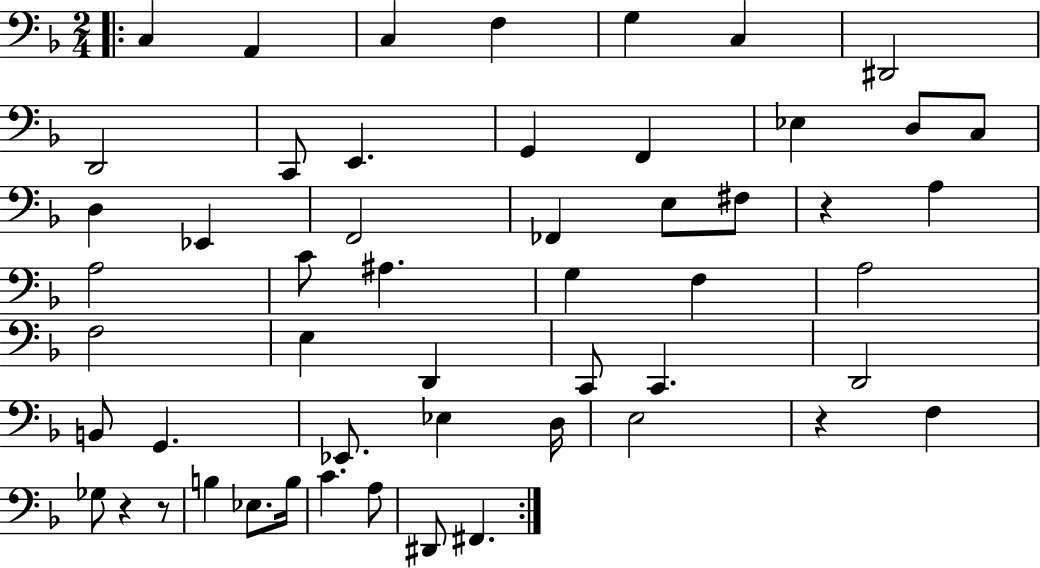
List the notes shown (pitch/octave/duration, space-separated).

C3/q A2/q C3/q F3/q G3/q C3/q D#2/h D2/h C2/e E2/q. G2/q F2/q Eb3/q D3/e C3/e D3/q Eb2/q F2/h Fb2/q E3/e F#3/e R/q A3/q A3/h C4/e A#3/q. G3/q F3/q A3/h F3/h E3/q D2/q C2/e C2/q. D2/h B2/e G2/q. Eb2/e. Eb3/q D3/s E3/h R/q F3/q Gb3/e R/q R/e B3/q Eb3/e. B3/s C4/q. A3/e D#2/e F#2/q.